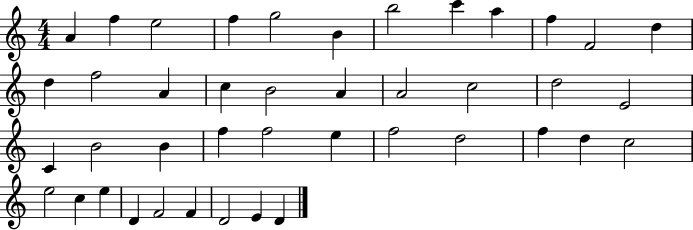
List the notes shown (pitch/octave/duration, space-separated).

A4/q F5/q E5/h F5/q G5/h B4/q B5/h C6/q A5/q F5/q F4/h D5/q D5/q F5/h A4/q C5/q B4/h A4/q A4/h C5/h D5/h E4/h C4/q B4/h B4/q F5/q F5/h E5/q F5/h D5/h F5/q D5/q C5/h E5/h C5/q E5/q D4/q F4/h F4/q D4/h E4/q D4/q